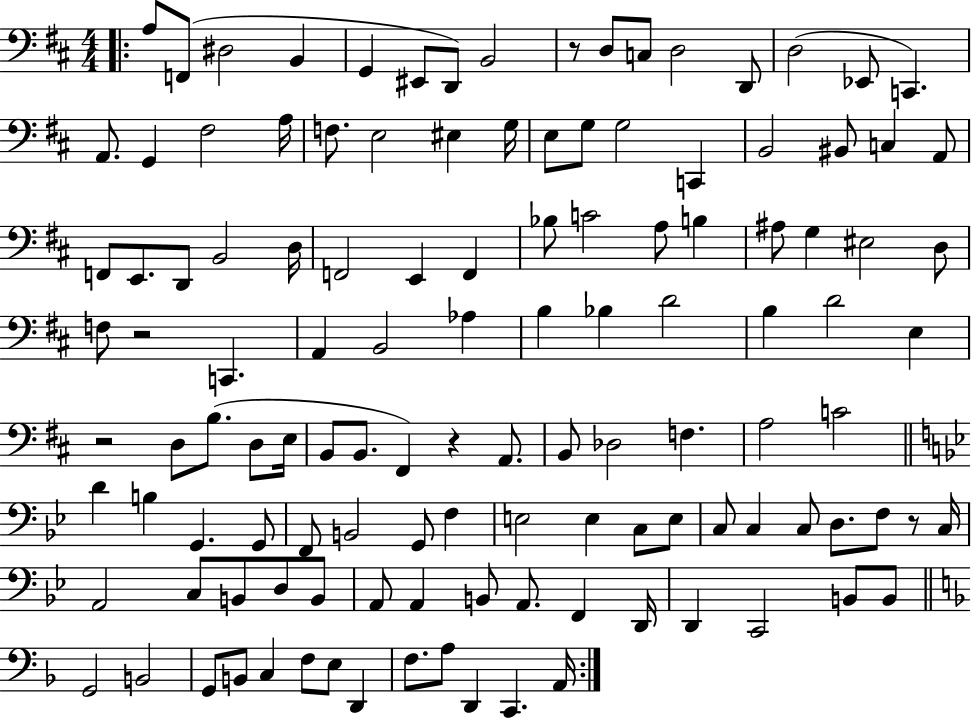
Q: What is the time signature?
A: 4/4